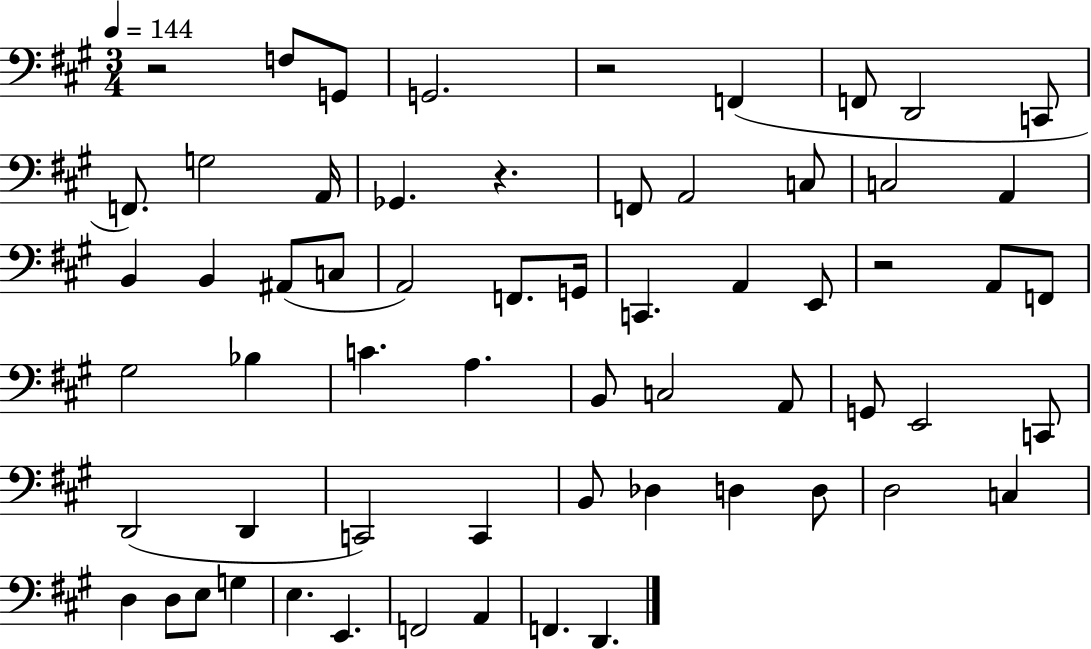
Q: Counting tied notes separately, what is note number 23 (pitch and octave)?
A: G2